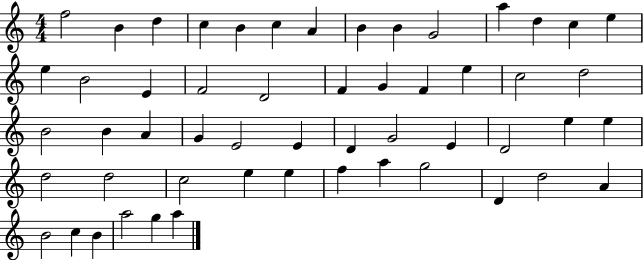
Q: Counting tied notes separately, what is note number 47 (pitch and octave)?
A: D5